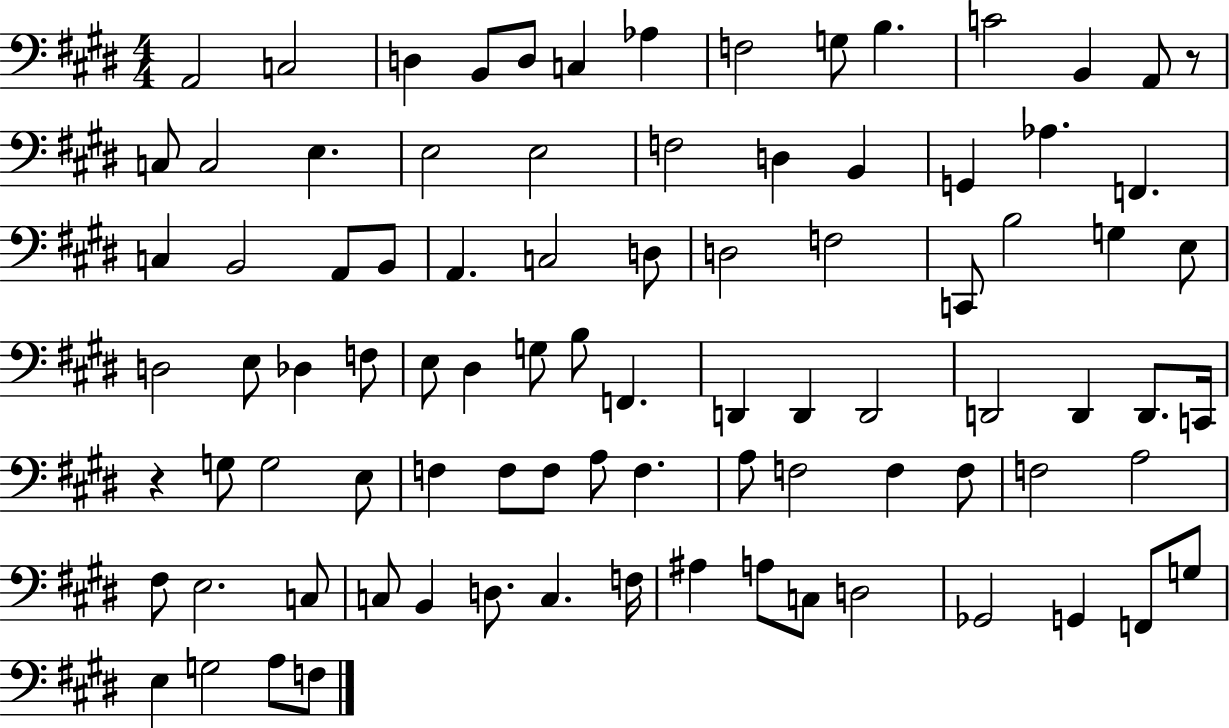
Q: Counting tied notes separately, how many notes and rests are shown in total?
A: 89